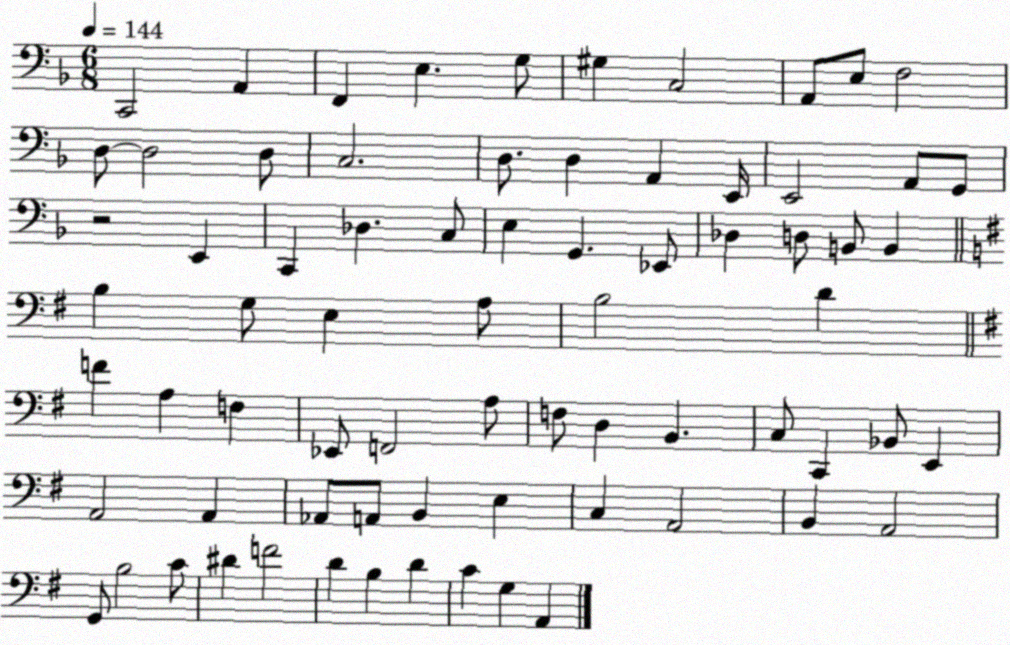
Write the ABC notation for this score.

X:1
T:
M:6/8
L:1/8
Q:1/4=144
K:F clef=bass
C,,4 A,,2 | F,,2 E,3 G, | ^G,2 C,4 | A,, E, F,4 |
D,- D,4 D, | C,6 | D,3/2 D,2 A,,2 E,,/2 | E,,4 A,, G,, |
z4 E,,2 | C,,2 _D,3 C, | E,2 G,,3 _E,, | _D,2 =D, =B,, =B,,2 ||
K:G clef=bass
B,2 G, E,2 A, | B,4 D2 ||
K:G clef=bass
=F2 A,2 =F,2 | _E,, =F,,4 A, | =F, D,2 B,,3 | C, C,,2 _B,, E,,2 |
A,,4 A,,2 | _A,, =A,, B,,2 E,2 | C,2 A,,4 | B,,2 A,,4 |
G,, B,4 C | ^D2 =F4 | D2 B,2 D2 | C2 G,2 A,,2 |]